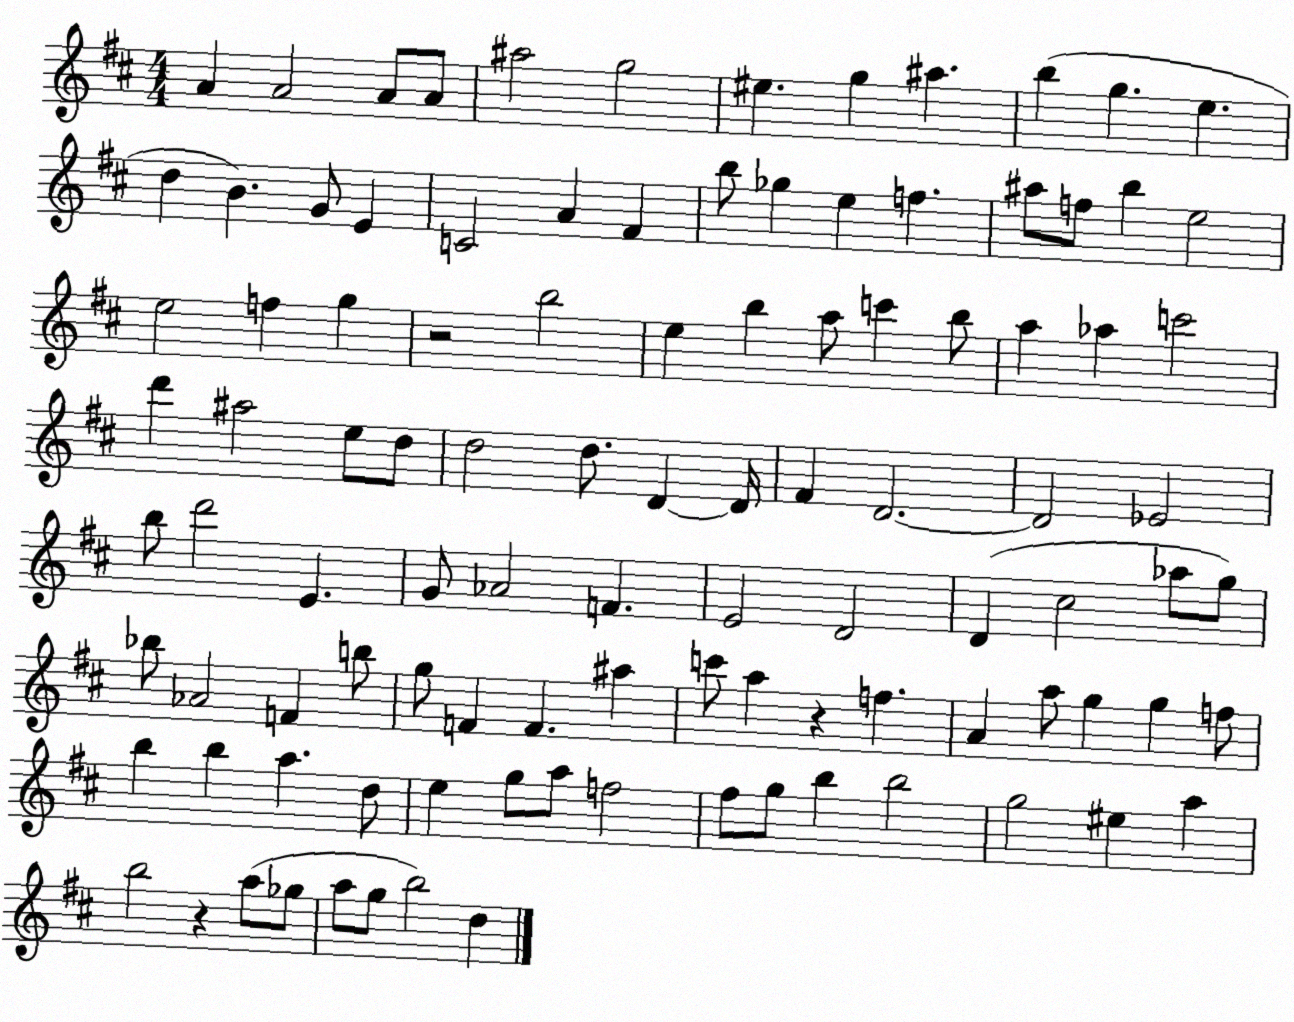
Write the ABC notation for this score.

X:1
T:
M:4/4
L:1/8
K:D
A2 A4 A A | ^a4 g4 | ^e3 g2 ^a3 | (b2 g3 e3 |
d2 B3) G E2 | =C4 A2 F2 | b _g2 e2 =f3 | ^a =f b2 e4 |
e4 =f2 g2 | z4 b4 | e2 b2 a =c'2 b | a2 _a2 =c'4 |
d'2 ^a4 e d | d4 d3/2 D2- D/2 | F2 D6- | D4 _E4 |
b d'4 E3 | G _A4 =F3 | E4 D4 | (D2 c4 _a g) |
_b _A4 =F2 =b | g =F2 =F3 ^a2 | =c' a2 z2 =f3 | A2 a g2 g2 =f |
b2 b2 a3 d | e2 g a =f4 | f g b2 b4 | g4 ^e2 a2 |
b4 z2 (a _g | a g b4) d2 |]